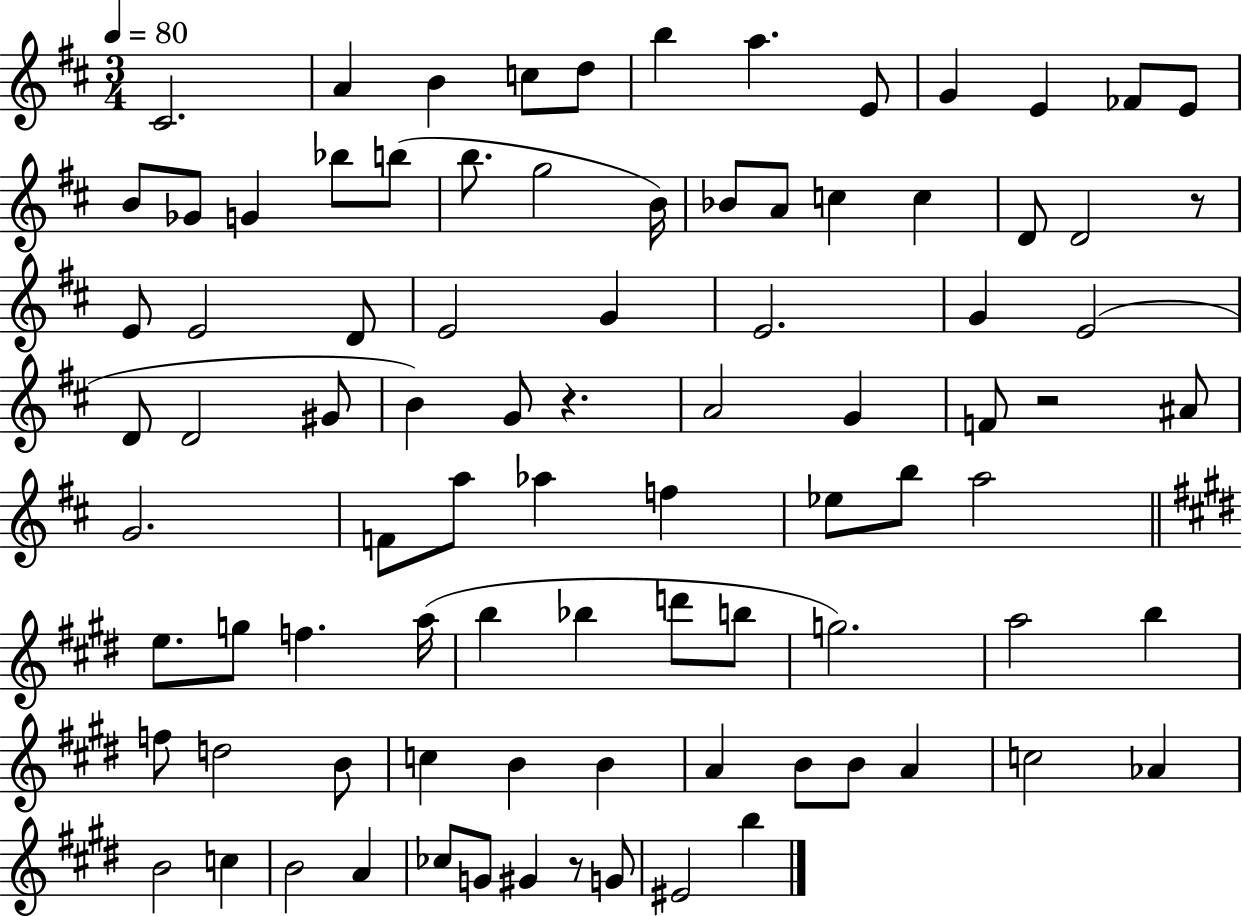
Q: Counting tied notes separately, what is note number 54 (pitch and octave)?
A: F5